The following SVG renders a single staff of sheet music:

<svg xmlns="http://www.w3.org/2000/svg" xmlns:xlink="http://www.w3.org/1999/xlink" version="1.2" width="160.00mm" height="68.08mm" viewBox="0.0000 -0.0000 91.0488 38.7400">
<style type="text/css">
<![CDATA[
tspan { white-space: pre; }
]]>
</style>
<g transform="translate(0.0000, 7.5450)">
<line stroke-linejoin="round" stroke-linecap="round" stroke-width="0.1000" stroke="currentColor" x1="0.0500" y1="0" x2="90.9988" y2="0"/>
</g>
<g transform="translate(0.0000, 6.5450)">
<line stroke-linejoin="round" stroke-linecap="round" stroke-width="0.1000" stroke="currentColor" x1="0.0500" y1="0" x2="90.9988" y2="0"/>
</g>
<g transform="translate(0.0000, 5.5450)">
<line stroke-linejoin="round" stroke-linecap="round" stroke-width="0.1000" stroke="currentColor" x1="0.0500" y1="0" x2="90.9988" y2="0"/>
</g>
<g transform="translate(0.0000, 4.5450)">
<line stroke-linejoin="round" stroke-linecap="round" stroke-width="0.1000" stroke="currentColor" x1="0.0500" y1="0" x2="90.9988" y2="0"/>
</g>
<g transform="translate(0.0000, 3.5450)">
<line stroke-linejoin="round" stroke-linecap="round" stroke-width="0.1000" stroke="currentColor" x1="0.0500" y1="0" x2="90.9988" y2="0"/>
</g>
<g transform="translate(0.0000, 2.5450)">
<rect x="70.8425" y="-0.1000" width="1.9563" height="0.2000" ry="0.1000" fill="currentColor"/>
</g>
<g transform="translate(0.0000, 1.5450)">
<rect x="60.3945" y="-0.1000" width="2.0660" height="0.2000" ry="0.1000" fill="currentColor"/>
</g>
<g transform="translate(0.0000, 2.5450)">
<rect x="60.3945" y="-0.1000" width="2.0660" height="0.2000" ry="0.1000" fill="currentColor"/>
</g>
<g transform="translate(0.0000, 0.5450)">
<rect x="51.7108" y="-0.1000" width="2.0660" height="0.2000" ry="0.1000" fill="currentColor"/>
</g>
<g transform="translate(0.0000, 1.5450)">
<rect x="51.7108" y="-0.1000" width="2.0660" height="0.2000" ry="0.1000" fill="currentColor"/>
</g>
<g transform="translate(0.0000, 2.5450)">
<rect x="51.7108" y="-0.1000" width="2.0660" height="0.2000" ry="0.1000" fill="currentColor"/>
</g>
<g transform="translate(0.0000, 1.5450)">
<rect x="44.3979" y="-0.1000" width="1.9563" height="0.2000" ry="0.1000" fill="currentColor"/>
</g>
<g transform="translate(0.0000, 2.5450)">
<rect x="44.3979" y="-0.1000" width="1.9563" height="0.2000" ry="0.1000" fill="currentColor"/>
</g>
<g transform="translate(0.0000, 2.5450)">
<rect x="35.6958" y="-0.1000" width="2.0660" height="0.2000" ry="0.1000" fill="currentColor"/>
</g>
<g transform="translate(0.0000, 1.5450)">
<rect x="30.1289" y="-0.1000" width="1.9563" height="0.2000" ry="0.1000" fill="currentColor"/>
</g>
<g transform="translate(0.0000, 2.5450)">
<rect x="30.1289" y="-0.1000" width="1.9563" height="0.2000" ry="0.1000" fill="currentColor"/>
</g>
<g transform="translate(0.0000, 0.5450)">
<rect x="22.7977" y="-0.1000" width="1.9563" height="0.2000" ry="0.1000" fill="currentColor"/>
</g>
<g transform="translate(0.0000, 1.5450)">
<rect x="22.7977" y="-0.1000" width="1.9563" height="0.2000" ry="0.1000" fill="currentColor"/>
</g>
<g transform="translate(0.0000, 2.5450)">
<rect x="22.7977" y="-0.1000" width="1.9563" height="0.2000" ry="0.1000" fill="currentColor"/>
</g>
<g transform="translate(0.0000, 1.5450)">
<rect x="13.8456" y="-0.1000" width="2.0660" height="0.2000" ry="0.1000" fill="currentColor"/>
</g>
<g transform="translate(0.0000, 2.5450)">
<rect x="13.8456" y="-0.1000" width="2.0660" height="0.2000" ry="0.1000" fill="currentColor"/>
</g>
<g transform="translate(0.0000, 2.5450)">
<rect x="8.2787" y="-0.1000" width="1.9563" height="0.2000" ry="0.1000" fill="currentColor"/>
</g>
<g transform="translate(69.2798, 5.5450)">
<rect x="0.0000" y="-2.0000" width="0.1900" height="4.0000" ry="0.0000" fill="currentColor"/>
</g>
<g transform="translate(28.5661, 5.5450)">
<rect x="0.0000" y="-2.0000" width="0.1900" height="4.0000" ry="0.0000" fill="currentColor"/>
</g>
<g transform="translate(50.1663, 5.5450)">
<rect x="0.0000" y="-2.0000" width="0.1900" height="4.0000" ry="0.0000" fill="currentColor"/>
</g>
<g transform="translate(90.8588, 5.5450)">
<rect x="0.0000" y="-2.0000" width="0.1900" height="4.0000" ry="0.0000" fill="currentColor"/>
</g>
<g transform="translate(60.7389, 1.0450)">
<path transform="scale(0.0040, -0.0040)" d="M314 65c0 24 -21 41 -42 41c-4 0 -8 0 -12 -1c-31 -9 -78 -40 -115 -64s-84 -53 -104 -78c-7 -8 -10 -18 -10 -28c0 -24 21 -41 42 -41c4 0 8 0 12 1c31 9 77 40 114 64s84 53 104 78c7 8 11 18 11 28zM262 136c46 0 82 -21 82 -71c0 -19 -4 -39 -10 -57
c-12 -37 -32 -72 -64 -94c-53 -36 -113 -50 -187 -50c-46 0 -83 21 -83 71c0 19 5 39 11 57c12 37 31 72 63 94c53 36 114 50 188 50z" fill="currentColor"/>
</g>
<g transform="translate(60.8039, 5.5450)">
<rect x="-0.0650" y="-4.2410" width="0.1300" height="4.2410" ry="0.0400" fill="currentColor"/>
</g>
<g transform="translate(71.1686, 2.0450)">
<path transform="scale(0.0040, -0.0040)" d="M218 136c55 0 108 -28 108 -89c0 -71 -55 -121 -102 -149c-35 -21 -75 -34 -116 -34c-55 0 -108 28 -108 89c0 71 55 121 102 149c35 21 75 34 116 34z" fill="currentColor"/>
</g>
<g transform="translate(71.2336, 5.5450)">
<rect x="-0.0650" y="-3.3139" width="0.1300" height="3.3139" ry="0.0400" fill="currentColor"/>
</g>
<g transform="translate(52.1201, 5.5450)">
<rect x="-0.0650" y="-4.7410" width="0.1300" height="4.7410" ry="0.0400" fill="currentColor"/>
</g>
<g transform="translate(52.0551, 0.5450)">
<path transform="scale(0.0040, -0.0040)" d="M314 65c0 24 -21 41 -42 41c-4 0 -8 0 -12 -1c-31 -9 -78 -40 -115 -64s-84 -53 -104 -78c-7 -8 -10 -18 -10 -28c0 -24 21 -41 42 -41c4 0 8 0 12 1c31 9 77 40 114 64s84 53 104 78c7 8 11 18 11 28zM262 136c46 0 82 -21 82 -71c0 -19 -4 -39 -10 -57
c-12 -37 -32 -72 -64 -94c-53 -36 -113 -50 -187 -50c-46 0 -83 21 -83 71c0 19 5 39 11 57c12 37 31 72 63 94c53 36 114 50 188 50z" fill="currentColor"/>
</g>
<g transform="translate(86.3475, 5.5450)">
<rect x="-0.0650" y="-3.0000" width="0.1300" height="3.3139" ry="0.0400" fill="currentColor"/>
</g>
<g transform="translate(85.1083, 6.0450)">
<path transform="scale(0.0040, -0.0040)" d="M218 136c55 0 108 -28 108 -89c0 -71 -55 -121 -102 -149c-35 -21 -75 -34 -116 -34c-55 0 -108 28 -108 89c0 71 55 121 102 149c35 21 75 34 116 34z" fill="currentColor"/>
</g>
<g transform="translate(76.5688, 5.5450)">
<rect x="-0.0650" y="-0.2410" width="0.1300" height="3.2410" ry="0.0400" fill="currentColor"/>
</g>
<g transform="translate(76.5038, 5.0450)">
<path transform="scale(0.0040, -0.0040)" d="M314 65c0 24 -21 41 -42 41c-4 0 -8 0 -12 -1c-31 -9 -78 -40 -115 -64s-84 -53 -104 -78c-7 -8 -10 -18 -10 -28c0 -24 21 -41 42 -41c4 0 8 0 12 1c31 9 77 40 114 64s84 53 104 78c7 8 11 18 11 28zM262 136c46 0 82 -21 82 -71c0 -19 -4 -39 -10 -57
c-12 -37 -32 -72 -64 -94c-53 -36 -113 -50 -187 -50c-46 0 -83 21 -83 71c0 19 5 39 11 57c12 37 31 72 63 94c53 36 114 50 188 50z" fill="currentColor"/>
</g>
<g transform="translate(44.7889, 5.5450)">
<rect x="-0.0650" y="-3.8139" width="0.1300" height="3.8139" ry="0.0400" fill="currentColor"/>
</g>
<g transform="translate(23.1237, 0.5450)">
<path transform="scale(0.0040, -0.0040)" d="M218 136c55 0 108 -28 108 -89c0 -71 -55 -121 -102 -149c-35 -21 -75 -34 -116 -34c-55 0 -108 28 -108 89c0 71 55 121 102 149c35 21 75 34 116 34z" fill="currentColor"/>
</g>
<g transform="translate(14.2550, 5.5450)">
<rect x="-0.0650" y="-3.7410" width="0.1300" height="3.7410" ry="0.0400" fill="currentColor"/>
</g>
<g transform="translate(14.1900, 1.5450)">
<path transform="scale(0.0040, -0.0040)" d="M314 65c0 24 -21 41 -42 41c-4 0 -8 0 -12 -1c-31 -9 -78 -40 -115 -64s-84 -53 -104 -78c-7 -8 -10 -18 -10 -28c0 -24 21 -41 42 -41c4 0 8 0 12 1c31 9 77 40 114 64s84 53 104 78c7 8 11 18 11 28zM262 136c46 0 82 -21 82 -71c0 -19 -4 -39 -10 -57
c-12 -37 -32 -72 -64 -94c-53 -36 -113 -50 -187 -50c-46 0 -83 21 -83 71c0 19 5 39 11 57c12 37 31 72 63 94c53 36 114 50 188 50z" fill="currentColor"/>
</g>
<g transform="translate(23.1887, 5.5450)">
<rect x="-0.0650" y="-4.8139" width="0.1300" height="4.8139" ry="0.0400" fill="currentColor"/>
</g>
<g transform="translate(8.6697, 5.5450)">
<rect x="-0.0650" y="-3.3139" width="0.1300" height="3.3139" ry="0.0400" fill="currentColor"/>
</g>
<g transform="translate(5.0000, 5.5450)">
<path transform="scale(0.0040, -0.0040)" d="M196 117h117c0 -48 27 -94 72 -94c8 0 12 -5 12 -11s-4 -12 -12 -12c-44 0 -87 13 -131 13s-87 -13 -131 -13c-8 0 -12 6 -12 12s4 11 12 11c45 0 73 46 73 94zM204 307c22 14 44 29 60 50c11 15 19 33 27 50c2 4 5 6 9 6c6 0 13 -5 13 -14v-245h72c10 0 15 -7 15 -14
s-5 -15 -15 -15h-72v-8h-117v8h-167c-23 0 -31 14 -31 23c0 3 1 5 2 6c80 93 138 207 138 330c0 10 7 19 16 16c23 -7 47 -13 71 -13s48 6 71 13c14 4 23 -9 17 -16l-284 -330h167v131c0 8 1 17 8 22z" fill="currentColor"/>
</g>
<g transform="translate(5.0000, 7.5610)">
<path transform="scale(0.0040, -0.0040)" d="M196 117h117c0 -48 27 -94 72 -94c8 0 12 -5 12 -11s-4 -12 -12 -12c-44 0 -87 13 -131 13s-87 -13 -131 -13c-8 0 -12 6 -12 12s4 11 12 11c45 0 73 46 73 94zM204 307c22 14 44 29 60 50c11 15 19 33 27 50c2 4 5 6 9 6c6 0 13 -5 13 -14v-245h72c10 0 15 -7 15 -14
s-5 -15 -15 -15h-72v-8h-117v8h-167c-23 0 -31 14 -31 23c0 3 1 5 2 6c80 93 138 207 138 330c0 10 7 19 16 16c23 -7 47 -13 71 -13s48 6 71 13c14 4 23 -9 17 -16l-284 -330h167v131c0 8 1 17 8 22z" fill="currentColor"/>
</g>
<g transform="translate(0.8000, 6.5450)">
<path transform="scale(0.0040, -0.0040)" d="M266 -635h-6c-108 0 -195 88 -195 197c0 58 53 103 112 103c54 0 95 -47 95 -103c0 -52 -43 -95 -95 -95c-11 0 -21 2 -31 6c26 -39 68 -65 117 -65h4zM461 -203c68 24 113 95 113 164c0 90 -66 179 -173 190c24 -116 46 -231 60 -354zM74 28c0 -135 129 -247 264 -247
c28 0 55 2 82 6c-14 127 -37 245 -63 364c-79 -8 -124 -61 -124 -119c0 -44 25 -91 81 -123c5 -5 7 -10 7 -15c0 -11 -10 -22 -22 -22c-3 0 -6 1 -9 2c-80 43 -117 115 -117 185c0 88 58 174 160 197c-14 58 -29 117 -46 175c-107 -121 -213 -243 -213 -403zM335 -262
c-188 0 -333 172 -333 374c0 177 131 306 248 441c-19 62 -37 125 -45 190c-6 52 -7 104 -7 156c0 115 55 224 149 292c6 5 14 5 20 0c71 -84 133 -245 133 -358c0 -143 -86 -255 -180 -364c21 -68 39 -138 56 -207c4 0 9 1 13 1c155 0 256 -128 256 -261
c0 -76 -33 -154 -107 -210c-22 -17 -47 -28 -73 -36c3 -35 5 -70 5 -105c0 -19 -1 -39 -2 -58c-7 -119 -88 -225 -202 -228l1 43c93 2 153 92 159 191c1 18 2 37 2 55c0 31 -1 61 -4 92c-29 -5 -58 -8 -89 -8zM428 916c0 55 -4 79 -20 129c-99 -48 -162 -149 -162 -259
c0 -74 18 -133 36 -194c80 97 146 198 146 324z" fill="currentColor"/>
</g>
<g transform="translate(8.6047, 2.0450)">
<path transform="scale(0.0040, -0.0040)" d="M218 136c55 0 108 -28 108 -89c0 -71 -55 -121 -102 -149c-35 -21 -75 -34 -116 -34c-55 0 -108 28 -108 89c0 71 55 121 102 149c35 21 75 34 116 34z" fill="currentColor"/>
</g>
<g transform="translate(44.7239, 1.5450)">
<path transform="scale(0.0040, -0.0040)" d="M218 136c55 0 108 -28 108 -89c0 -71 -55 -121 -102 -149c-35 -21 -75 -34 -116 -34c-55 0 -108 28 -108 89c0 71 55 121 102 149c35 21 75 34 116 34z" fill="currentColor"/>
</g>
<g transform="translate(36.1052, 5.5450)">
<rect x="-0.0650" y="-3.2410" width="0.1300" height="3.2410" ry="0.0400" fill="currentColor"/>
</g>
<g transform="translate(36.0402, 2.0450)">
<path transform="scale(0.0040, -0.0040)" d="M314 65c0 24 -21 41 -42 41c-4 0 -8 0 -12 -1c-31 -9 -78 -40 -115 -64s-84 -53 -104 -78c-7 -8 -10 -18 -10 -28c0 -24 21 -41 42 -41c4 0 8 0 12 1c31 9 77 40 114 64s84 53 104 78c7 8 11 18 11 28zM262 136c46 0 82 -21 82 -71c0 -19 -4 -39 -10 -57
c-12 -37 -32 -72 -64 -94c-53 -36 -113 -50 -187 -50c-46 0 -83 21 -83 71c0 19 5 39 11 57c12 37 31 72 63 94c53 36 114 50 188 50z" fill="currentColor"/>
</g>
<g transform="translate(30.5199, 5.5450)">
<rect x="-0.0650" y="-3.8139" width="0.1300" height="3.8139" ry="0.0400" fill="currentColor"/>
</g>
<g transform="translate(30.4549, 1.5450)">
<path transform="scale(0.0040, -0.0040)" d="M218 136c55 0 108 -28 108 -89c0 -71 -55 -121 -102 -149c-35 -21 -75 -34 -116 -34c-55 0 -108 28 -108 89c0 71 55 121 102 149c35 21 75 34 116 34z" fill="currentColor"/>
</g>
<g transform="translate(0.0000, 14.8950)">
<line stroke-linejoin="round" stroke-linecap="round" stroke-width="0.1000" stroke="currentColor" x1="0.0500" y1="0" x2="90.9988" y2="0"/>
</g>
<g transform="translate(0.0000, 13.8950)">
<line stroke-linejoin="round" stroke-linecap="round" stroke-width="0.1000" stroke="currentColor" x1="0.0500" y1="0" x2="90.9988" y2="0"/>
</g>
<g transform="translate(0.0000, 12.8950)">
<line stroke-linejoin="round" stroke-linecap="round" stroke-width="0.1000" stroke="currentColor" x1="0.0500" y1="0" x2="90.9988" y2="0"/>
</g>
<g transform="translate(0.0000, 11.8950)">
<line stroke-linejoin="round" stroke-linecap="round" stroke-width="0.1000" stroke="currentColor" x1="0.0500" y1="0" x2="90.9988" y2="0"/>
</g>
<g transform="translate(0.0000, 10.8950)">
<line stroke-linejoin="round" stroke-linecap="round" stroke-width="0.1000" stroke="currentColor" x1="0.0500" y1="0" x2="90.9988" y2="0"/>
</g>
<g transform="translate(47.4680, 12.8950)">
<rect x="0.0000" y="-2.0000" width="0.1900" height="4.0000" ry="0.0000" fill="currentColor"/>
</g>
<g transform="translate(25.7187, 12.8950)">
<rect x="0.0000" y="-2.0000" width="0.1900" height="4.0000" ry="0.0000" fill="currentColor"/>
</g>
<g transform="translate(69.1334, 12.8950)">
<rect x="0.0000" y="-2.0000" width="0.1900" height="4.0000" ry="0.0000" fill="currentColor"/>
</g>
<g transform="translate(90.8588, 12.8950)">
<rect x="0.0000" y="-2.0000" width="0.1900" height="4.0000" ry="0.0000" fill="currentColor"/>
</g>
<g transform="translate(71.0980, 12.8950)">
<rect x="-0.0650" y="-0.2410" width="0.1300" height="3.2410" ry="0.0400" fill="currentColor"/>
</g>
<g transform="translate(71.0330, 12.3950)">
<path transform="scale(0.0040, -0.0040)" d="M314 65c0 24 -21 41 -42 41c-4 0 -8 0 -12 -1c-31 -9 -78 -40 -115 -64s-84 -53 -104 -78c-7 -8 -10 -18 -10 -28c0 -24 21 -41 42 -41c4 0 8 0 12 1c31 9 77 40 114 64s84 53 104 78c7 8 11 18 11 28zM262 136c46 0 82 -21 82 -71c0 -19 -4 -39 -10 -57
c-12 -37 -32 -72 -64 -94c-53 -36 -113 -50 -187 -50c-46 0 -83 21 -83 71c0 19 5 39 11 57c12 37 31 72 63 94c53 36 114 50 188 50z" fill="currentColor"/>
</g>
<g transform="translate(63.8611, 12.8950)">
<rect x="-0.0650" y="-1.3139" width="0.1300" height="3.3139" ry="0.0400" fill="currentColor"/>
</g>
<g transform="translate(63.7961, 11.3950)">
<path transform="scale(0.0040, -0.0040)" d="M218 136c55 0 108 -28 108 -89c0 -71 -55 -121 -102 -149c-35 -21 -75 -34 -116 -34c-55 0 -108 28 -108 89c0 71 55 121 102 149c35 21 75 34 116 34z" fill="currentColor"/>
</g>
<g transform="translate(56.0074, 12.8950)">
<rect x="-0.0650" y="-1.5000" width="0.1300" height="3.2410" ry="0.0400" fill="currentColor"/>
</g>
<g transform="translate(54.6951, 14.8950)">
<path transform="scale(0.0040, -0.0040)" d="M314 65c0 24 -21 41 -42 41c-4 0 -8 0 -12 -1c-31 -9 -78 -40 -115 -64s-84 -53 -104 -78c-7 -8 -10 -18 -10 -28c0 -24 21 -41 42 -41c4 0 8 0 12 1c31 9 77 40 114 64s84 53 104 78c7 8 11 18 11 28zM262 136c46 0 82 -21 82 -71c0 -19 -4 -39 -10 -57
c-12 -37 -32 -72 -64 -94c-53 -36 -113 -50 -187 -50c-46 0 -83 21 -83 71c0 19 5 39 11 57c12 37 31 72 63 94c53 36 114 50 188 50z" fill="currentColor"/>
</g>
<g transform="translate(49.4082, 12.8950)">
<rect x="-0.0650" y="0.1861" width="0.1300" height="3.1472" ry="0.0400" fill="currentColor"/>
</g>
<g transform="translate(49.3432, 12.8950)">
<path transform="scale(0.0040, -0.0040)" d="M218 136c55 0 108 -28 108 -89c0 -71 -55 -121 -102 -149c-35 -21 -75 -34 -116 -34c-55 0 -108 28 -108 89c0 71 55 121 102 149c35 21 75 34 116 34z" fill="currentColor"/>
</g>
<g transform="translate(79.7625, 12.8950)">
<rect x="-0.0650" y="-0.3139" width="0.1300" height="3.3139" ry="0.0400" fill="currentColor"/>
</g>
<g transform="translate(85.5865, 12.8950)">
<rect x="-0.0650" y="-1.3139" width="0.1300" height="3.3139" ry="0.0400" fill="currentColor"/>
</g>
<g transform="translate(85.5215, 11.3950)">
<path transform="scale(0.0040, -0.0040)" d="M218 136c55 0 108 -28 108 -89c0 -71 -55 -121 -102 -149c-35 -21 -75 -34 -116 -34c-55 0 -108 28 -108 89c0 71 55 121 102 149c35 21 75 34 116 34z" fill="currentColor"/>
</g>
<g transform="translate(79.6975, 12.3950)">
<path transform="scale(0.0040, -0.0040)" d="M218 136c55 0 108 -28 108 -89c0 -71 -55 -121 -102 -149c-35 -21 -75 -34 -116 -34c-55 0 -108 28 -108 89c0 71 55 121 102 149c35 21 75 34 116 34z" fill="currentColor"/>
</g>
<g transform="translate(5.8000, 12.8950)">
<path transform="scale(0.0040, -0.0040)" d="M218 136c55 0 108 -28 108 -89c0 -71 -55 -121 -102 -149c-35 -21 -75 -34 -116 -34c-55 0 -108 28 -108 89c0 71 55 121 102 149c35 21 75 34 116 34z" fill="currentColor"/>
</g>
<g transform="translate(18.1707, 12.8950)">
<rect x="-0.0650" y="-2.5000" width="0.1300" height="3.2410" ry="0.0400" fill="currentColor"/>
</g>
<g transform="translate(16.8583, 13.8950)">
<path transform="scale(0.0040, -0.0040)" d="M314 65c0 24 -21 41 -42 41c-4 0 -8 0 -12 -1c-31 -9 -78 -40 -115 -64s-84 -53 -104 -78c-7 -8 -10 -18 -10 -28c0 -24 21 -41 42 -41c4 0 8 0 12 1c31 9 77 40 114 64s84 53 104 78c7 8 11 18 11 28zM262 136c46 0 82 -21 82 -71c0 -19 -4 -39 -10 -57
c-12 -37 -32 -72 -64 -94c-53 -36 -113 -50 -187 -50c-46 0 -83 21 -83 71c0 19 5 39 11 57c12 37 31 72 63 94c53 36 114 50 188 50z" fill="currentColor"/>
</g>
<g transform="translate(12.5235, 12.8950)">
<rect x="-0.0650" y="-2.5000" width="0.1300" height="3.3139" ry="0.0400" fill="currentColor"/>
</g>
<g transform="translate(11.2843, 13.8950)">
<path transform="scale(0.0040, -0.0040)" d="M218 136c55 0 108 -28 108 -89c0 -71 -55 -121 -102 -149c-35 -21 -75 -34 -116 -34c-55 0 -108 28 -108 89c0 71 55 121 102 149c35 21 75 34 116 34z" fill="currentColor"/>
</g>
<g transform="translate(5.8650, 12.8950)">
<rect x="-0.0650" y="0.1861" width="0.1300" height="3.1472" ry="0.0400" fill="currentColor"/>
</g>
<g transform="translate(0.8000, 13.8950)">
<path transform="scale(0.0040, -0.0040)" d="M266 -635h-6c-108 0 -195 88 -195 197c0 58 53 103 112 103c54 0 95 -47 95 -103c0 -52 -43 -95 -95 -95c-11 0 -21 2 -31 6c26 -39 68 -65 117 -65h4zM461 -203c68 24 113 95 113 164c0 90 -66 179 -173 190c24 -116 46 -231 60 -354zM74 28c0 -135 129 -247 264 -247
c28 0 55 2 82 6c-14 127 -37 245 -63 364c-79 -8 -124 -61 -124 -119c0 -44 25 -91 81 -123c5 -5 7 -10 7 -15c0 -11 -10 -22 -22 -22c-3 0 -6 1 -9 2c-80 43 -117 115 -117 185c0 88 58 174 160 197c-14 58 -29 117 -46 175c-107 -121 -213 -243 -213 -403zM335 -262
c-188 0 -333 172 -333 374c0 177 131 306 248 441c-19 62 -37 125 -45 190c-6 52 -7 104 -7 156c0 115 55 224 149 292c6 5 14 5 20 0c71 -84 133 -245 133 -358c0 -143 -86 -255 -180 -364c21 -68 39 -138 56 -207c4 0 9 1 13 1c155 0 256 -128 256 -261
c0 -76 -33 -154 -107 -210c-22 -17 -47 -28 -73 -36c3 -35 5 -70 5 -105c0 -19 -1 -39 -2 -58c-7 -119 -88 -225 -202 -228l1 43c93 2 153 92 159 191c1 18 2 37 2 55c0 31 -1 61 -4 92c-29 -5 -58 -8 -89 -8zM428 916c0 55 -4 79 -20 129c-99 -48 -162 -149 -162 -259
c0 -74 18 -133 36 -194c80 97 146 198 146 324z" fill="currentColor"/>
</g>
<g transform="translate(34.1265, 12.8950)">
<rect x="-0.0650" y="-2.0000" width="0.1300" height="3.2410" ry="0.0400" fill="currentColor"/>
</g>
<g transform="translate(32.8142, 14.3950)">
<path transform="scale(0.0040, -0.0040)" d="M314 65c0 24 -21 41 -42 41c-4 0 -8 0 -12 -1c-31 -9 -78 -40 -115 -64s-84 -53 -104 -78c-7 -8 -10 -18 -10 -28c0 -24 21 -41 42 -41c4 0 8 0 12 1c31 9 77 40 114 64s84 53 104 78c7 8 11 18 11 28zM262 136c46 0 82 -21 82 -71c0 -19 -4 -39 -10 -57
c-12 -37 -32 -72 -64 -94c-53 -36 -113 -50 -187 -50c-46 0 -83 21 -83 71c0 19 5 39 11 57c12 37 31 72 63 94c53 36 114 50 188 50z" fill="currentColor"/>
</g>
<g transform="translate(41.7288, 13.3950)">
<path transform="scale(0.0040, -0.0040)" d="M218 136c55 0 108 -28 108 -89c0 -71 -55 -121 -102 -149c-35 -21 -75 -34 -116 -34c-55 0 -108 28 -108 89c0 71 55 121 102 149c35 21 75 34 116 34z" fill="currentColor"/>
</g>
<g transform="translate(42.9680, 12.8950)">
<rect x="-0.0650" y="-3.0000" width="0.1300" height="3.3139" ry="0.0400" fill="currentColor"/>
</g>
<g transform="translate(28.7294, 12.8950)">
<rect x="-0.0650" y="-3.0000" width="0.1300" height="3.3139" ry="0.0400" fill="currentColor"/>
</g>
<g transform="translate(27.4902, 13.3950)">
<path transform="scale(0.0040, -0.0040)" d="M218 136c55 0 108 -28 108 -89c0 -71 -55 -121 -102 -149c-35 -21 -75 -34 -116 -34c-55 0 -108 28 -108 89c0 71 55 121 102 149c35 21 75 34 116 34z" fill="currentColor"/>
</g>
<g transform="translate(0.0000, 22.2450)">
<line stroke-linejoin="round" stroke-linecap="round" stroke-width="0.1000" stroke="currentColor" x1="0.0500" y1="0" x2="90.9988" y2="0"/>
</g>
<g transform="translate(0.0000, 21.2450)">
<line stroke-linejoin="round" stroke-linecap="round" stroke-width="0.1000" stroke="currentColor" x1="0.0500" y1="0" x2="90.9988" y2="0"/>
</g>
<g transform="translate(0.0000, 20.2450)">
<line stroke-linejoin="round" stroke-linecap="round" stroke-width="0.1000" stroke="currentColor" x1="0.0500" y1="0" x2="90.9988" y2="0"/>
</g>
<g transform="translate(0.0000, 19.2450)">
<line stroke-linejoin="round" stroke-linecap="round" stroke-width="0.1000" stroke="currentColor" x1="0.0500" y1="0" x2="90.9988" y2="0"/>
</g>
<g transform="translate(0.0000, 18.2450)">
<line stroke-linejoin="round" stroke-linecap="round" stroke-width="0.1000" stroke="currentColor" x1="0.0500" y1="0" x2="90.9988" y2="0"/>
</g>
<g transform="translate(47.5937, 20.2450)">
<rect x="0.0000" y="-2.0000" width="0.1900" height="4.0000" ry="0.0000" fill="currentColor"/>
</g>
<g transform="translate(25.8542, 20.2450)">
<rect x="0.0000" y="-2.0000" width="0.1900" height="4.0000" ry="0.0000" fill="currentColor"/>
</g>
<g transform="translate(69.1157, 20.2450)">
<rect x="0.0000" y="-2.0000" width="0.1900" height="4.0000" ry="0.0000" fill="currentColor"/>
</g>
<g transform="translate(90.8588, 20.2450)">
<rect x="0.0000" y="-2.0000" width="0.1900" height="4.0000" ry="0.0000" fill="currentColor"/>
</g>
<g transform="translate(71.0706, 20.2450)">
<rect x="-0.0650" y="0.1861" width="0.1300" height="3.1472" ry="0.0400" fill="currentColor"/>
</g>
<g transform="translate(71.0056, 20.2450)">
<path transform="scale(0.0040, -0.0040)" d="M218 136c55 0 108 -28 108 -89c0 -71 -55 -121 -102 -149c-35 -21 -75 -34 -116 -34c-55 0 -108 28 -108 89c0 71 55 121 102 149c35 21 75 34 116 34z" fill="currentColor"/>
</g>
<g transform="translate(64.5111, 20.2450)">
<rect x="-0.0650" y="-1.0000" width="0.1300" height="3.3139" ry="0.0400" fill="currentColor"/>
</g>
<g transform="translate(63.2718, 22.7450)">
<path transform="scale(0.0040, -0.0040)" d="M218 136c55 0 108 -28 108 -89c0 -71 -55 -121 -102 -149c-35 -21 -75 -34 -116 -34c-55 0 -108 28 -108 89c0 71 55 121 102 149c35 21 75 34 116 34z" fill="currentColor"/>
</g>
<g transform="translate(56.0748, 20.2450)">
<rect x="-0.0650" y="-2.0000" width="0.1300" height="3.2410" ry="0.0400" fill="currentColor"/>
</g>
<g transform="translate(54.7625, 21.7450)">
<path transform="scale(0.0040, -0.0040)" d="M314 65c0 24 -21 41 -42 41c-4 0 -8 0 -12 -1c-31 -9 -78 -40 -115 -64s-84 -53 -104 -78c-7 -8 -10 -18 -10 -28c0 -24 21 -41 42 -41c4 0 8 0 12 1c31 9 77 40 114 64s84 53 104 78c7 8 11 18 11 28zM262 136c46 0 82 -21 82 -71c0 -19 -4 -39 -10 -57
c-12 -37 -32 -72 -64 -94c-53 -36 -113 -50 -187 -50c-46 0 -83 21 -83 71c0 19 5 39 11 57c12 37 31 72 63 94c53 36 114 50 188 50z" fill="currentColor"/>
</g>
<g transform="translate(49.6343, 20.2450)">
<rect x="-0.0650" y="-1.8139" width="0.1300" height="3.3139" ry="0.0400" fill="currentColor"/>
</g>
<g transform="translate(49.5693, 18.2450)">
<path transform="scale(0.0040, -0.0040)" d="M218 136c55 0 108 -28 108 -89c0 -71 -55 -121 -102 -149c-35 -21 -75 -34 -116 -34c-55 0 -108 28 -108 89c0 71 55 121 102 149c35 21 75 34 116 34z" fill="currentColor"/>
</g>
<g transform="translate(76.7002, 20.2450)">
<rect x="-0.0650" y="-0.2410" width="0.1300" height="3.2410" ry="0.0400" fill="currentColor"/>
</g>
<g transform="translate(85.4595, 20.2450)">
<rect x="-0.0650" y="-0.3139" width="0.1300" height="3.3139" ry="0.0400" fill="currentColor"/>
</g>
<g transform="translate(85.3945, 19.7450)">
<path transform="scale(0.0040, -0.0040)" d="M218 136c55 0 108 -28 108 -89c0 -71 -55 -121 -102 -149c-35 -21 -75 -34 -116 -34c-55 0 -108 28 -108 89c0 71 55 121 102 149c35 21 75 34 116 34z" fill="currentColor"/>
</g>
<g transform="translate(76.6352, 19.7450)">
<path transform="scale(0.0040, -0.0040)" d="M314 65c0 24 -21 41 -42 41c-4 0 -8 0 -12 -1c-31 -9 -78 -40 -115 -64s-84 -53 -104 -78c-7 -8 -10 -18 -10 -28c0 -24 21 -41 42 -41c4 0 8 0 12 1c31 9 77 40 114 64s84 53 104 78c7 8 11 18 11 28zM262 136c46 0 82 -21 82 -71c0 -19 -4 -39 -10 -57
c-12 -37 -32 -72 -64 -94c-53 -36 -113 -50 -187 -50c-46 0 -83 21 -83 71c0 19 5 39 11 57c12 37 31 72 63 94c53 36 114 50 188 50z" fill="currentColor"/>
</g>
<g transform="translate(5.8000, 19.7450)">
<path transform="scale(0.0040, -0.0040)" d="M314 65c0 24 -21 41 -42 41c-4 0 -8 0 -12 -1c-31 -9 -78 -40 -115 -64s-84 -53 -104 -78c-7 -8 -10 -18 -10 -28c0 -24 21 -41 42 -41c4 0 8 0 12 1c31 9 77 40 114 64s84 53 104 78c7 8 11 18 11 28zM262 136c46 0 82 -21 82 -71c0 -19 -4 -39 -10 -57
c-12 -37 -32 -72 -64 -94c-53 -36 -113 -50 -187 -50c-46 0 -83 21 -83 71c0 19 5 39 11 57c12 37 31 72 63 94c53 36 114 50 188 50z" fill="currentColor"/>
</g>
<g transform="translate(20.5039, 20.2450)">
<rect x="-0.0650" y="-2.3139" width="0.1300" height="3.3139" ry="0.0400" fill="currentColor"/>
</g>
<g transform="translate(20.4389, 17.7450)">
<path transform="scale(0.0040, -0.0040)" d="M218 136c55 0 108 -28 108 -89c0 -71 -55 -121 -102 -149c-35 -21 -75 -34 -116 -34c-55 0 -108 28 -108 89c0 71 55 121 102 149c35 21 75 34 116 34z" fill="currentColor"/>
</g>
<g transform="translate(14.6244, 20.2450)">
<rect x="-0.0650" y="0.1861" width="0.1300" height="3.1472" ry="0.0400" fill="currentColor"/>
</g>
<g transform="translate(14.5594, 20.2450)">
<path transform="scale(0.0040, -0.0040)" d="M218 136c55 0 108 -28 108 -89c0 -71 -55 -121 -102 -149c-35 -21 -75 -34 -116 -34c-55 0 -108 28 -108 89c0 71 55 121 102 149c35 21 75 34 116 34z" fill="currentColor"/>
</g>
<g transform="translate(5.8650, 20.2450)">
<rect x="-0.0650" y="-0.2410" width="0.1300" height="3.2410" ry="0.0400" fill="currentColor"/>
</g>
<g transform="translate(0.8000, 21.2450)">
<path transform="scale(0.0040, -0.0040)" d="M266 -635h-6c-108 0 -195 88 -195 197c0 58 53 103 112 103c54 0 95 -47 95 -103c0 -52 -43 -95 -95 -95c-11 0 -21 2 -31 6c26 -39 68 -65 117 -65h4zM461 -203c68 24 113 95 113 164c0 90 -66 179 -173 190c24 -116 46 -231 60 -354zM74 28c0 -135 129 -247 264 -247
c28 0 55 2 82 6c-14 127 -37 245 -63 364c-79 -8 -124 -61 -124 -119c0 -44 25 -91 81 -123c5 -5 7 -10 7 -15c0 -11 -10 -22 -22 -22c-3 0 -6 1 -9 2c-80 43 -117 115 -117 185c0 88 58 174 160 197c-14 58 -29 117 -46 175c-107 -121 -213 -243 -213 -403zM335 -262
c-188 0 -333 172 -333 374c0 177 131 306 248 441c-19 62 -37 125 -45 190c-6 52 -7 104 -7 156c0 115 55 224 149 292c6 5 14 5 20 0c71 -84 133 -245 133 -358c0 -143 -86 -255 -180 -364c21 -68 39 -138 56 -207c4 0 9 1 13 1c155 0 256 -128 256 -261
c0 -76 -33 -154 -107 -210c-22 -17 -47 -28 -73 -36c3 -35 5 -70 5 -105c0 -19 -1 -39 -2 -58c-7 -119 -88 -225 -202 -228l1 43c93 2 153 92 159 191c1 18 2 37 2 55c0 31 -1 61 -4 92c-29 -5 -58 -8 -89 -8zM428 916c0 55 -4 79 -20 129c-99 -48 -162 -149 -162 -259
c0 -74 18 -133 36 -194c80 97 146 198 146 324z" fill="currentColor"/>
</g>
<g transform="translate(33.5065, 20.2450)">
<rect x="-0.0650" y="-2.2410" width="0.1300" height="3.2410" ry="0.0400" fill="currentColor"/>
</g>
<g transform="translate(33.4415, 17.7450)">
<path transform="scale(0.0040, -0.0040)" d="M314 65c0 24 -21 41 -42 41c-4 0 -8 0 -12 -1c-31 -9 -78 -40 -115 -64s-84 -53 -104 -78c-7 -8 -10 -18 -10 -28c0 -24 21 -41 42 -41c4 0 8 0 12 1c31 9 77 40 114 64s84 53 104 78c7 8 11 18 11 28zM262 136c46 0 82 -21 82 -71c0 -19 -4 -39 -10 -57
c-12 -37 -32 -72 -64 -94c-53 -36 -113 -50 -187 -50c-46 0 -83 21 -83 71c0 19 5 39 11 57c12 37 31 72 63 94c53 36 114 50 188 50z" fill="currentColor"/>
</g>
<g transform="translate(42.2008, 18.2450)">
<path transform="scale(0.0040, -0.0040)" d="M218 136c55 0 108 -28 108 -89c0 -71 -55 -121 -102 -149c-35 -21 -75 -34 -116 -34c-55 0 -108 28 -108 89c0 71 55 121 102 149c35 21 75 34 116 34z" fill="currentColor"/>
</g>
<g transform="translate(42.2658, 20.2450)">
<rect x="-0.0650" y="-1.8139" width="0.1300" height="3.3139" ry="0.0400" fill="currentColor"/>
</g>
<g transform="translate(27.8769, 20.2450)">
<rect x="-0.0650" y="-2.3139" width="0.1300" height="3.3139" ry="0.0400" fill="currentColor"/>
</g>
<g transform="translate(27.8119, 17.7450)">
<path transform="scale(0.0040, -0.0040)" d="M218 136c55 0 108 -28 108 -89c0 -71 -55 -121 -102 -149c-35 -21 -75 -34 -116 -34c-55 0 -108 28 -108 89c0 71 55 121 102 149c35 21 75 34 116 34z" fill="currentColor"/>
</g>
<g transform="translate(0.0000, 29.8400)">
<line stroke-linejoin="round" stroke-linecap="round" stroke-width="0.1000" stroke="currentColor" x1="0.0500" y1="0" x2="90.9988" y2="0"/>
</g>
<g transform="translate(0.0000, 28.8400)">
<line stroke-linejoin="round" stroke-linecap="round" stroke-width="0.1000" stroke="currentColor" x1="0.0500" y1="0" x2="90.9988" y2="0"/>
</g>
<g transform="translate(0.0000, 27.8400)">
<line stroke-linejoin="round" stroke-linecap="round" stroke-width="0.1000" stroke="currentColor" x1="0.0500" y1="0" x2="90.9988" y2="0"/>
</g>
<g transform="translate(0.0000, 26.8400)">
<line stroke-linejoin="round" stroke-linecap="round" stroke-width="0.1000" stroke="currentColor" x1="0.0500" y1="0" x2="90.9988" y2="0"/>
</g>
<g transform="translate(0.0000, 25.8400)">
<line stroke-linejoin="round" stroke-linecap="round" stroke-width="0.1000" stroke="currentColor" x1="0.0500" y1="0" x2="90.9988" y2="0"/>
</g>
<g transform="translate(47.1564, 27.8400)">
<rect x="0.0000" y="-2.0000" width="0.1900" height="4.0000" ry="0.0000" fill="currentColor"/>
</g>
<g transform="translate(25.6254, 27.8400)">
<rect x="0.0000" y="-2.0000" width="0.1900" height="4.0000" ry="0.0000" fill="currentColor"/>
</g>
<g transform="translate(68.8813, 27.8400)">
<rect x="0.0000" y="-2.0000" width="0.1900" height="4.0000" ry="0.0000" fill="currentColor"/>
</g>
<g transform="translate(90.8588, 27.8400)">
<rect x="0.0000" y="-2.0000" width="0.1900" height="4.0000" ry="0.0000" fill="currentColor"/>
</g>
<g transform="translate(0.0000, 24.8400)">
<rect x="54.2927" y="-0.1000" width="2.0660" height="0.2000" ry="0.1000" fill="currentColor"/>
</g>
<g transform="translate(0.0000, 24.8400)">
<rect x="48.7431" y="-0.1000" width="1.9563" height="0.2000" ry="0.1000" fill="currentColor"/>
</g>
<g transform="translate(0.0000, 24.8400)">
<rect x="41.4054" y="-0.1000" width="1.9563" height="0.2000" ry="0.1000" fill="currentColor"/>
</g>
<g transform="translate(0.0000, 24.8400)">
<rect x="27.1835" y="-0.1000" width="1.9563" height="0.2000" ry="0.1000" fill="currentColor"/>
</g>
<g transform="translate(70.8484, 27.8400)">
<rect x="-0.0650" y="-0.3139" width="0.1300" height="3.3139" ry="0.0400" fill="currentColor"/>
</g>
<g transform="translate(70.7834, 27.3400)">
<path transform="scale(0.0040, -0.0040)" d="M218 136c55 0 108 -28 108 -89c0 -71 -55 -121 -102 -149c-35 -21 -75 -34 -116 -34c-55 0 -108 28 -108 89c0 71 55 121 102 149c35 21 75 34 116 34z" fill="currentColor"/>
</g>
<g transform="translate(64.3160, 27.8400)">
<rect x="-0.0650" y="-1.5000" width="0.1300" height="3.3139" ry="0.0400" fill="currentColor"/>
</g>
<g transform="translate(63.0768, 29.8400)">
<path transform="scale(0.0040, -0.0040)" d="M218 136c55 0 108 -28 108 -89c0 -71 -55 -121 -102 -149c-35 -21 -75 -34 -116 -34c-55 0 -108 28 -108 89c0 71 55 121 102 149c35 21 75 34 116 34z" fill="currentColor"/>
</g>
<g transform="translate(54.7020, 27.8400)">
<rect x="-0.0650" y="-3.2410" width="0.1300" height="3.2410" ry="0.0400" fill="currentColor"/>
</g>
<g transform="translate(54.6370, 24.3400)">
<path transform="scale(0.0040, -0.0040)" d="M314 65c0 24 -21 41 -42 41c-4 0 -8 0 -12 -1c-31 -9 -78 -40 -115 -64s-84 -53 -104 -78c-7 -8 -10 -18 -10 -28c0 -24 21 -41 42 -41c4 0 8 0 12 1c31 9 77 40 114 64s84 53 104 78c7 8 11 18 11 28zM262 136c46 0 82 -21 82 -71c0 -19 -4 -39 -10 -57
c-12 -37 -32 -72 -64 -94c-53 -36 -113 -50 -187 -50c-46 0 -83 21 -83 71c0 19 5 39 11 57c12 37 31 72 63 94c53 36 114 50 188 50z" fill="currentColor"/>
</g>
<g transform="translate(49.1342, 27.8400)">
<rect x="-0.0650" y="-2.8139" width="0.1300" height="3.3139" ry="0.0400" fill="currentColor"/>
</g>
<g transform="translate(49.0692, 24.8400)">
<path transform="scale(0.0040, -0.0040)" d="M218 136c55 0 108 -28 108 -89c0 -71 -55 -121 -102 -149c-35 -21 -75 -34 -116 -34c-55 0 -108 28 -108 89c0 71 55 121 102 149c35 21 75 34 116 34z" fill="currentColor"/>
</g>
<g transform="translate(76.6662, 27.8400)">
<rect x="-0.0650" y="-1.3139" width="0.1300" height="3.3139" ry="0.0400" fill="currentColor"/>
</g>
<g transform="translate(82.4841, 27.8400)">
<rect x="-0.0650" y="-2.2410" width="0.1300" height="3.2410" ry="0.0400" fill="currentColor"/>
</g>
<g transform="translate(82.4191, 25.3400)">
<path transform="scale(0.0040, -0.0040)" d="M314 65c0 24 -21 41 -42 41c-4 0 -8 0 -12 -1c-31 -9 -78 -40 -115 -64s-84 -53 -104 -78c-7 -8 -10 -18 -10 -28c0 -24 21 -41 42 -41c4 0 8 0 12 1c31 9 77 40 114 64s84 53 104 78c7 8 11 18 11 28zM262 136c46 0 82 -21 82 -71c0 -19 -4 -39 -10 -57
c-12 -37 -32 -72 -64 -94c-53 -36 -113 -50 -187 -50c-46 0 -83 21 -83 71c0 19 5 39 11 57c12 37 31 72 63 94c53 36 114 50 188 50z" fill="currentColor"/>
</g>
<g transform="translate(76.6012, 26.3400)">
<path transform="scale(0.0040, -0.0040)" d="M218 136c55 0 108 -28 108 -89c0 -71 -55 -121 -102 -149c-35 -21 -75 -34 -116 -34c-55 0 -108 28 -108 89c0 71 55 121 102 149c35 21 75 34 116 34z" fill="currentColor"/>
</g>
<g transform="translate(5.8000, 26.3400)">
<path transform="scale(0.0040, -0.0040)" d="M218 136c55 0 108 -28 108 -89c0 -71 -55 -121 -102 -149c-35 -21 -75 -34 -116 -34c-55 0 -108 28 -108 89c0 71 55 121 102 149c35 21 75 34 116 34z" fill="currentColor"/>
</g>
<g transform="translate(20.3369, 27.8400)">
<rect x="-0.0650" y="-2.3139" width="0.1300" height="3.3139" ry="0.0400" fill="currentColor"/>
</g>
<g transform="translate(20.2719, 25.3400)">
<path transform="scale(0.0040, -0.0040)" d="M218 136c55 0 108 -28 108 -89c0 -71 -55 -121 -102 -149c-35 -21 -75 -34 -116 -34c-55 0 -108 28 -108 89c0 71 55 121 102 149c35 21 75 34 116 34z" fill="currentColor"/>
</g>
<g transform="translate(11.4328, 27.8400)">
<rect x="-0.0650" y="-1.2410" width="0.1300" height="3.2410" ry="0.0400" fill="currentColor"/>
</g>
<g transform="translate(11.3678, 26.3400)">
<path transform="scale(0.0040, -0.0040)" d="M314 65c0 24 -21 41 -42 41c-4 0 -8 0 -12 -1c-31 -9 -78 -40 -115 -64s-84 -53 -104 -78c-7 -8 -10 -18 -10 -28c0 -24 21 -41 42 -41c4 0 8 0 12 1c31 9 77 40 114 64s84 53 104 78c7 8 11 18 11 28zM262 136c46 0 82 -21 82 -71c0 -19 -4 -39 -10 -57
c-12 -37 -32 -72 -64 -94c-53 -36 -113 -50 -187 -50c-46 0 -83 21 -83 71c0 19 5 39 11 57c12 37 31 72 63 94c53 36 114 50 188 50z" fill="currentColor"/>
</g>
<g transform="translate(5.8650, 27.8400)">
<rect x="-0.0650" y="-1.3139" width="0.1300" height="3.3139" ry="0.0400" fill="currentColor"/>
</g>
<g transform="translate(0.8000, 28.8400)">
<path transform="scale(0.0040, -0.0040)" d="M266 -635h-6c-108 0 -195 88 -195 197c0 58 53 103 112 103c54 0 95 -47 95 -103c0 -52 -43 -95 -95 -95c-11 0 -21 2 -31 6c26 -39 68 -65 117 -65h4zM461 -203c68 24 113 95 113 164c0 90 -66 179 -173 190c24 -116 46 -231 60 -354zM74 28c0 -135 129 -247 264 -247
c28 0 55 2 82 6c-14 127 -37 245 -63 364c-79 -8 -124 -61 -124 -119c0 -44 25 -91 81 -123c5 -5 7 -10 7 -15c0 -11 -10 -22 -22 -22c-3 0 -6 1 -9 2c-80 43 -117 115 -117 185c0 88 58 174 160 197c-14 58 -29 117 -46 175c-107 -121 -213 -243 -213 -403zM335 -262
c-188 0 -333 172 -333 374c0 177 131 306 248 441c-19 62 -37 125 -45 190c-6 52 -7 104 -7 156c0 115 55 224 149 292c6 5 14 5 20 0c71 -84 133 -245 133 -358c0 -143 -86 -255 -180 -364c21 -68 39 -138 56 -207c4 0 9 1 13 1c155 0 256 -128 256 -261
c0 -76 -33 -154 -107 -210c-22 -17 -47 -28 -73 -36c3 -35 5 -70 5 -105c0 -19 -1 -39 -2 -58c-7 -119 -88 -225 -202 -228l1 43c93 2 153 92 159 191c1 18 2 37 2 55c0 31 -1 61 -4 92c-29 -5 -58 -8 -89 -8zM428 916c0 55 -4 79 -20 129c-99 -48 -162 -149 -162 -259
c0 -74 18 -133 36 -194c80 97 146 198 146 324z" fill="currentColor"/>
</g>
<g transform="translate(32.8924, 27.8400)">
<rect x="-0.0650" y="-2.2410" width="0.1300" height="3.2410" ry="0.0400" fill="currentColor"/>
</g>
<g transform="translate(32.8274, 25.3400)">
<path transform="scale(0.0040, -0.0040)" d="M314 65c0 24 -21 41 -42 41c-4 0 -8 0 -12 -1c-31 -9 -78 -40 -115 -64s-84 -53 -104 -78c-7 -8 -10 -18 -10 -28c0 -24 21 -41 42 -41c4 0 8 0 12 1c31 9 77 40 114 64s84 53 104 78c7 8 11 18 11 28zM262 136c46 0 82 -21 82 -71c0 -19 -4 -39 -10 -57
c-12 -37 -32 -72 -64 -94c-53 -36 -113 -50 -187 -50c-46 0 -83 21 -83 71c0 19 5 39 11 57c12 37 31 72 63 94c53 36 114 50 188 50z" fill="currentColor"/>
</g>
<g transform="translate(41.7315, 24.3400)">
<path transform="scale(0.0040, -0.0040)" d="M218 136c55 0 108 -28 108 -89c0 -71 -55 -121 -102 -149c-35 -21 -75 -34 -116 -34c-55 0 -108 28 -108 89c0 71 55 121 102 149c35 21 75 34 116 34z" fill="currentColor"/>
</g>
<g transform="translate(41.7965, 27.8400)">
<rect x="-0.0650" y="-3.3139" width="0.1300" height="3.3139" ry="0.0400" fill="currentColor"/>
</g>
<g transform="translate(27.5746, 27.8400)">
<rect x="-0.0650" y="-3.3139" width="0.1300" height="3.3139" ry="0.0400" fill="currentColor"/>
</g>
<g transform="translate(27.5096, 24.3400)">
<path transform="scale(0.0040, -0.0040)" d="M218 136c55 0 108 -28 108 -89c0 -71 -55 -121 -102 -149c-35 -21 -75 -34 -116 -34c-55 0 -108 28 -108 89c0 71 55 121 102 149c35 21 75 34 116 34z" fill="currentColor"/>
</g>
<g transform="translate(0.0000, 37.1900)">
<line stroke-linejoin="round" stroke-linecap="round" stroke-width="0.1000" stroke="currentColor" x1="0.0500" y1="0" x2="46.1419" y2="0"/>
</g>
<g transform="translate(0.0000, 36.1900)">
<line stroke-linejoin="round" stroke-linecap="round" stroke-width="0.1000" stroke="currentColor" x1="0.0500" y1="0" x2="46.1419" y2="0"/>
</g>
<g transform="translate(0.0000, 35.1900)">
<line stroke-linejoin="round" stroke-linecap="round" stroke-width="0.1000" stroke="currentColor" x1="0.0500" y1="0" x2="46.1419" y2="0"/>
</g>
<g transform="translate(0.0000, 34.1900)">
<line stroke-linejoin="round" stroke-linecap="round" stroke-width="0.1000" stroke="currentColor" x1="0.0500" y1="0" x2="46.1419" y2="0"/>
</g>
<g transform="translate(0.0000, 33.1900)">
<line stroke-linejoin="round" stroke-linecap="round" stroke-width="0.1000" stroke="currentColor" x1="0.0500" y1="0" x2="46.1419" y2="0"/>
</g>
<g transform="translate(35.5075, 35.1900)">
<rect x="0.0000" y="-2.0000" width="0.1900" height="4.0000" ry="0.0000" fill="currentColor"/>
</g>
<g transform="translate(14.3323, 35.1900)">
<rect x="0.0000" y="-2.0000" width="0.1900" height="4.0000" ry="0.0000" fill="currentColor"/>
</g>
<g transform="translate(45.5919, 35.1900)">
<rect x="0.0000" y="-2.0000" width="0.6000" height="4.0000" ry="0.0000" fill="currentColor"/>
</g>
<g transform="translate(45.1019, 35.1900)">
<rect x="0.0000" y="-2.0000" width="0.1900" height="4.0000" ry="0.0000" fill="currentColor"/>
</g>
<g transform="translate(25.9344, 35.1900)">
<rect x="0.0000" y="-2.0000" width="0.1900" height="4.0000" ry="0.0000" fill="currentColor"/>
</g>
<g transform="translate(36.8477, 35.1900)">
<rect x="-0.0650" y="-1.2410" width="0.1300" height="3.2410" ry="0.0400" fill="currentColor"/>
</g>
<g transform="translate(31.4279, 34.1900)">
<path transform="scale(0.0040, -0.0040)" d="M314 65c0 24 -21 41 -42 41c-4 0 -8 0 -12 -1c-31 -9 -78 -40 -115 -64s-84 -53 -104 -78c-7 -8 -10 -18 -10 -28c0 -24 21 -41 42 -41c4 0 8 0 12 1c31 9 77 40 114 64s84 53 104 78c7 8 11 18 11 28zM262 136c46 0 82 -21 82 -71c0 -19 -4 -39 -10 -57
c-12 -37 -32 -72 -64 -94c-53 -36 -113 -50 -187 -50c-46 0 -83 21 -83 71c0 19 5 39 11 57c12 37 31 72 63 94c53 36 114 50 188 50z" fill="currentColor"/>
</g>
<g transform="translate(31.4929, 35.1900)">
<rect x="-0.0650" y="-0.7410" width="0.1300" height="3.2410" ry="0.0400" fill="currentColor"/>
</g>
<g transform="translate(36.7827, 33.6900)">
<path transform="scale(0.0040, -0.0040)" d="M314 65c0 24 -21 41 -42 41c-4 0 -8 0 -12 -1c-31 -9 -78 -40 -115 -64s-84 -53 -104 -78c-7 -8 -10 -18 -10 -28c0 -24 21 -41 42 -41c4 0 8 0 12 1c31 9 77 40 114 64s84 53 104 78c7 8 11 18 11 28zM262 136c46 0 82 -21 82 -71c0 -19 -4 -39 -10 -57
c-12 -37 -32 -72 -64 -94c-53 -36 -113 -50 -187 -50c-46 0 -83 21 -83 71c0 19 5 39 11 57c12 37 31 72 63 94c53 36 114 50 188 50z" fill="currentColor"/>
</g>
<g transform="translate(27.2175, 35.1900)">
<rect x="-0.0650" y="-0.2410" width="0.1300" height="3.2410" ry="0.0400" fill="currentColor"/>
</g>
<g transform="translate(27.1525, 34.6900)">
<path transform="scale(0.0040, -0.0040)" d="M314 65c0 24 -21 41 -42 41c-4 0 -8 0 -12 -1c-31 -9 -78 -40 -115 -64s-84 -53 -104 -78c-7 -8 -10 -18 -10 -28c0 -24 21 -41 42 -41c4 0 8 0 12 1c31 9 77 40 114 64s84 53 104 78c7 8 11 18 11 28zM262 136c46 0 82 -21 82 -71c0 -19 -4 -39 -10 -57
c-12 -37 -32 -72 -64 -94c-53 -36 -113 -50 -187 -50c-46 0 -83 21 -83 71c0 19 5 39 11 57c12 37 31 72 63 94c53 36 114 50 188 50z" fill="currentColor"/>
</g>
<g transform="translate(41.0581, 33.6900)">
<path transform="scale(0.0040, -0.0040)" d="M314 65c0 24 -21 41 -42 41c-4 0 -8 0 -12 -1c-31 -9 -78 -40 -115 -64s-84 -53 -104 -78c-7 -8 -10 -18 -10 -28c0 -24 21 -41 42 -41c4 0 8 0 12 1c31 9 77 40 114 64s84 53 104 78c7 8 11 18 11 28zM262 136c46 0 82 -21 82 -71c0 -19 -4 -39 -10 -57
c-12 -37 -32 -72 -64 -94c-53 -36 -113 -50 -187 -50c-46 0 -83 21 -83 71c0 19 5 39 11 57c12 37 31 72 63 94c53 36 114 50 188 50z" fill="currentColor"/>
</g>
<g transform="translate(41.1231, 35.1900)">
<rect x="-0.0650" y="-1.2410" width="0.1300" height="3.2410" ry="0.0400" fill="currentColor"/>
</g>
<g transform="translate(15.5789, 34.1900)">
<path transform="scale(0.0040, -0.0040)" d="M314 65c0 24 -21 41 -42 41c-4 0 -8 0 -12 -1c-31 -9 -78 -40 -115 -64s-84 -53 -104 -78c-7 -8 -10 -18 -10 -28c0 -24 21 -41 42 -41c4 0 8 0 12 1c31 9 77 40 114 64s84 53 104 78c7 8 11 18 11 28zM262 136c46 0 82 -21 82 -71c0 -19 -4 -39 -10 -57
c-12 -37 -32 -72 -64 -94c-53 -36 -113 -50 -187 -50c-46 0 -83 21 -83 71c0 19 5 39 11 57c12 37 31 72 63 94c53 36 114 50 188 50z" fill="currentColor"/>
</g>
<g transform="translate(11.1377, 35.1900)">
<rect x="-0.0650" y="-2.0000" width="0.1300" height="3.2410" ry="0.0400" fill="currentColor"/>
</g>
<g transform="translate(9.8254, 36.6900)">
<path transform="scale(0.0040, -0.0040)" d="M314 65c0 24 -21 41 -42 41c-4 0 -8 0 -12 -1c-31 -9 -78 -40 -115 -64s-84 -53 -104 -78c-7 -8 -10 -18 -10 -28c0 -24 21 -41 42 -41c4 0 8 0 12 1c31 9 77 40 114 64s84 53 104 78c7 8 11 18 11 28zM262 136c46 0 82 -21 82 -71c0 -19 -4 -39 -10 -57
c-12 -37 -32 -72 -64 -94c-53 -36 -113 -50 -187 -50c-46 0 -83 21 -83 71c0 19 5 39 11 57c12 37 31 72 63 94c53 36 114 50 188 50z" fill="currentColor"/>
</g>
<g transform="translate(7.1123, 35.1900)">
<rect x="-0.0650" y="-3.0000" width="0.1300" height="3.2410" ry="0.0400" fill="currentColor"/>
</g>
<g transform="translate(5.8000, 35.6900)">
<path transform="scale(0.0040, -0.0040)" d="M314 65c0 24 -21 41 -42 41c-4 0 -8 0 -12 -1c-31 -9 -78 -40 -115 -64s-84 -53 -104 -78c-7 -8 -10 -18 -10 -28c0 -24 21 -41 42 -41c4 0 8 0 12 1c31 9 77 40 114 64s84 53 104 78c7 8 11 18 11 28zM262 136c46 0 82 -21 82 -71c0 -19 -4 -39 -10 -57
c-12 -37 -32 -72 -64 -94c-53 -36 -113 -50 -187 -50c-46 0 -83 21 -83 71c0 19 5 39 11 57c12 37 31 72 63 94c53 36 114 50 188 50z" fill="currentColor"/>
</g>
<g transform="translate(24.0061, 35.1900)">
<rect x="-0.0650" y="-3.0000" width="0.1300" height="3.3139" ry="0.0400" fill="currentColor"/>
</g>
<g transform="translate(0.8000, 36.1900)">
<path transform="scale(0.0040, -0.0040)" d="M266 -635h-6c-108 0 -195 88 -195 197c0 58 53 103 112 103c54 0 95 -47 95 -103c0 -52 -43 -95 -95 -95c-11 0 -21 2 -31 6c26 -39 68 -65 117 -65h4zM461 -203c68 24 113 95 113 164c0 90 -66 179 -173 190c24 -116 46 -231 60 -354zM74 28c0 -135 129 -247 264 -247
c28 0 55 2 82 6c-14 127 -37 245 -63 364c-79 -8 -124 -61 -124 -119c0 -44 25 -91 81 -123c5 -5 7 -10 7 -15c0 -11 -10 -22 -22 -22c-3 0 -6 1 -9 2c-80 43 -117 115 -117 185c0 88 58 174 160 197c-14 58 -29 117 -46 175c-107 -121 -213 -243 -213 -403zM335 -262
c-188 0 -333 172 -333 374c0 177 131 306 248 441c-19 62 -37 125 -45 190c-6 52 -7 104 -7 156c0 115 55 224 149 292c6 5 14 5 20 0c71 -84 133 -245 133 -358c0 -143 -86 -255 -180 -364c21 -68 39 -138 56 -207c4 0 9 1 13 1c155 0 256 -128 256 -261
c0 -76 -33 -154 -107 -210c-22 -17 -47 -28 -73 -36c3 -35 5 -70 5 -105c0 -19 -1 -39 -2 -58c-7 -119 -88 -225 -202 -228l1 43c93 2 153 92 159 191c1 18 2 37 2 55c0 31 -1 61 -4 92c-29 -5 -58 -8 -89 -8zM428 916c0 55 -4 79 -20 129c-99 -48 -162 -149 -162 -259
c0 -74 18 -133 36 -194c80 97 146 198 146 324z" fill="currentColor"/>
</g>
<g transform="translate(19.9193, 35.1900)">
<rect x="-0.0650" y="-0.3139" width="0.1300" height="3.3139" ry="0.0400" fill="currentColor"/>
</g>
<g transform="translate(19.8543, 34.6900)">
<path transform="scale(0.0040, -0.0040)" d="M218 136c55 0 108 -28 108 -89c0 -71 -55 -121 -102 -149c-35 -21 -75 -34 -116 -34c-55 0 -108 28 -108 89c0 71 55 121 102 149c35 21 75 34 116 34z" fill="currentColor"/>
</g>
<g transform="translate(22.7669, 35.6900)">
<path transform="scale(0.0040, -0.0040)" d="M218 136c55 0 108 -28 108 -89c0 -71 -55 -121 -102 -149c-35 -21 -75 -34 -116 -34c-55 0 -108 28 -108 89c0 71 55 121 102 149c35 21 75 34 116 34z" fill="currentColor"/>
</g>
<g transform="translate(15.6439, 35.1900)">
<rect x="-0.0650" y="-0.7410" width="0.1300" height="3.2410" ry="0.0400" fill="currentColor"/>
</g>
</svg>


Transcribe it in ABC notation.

X:1
T:
M:4/4
L:1/8
K:C
b2 c'4 e'2 | c'2 b4 c'2 | e'4 d'4 | b2 c4 A2 |
B2 G2 G4 | A2 F4 A2 | B2 E4 e2 | c4 c2 e2 |
c4 B2 g2 | g2 g4 f2 | f2 F4 D2 | B2 c4 c2 |
e2 e4 g2 | b2 g4 b2 | a2 b4 E2 | c2 e2 g4 |
A4 F4 | d4 c2 A2 | c4 d4 | e4 e4 |]